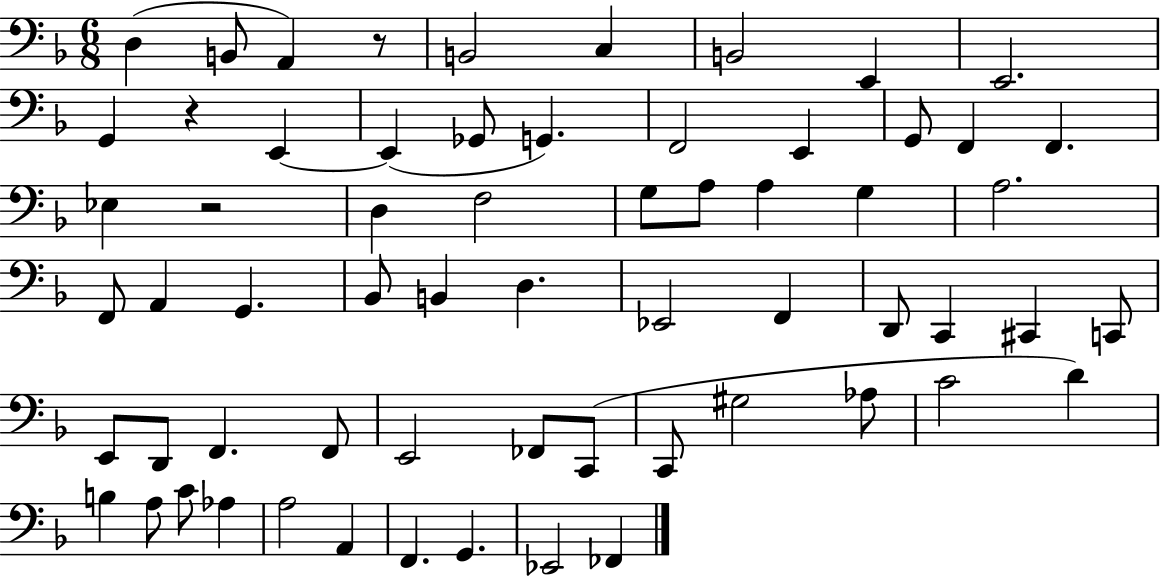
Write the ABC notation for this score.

X:1
T:
M:6/8
L:1/8
K:F clef=bass
(D,2 =B,, A,,2) z | =B,,4 C,2 | =B,,4 E,,2 | E,,6 |
G,,2 z2 E,,2- | (E,,2 _G,, =G,,3) | F,,4 E,,2 | G,, F,,2 F,,3 |
_E,2 z4 | D,2 F,4 | G, A, A,2 G,2 | A,6 |
F,, A,,2 G,,3 | B,, =B,,2 D,3 | _E,,4 F,,2 | D,, C,,2 ^C,,2 =C,, |
E,, D,, F,,3 F,, | E,,4 _F,, (C,, | C,, ^G,4 _A, | C4 D2) |
=B,2 A, C _A,2 | A,4 A,,2 | F,,3 G,,3 | _E,,4 _F,,2 |]